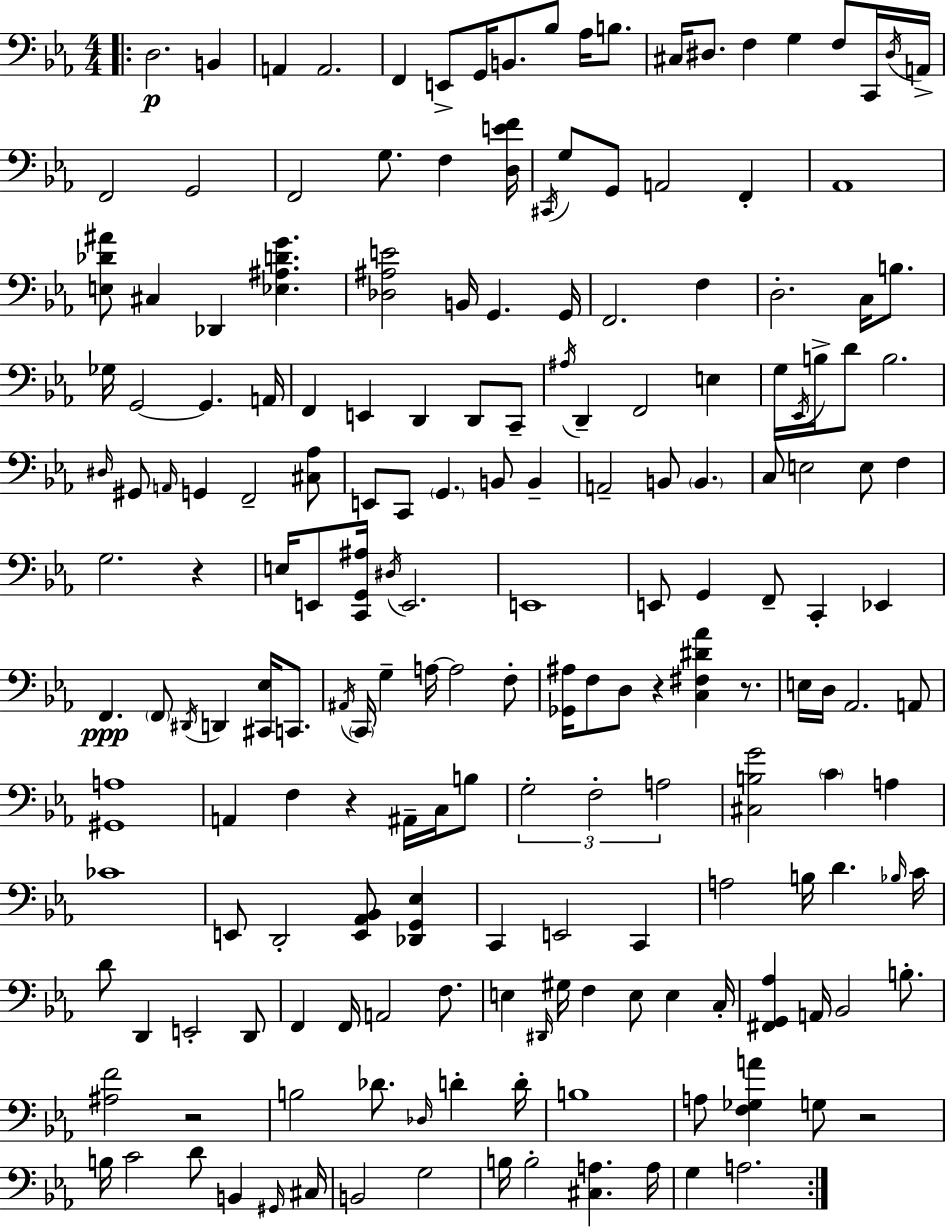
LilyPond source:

{
  \clef bass
  \numericTimeSignature
  \time 4/4
  \key c \minor
  \repeat volta 2 { \bar ".|:" d2.\p b,4 | a,4 a,2. | f,4 e,8-> g,16 b,8. bes8 aes16 b8. | cis16 dis8. f4 g4 f8 c,16 \acciaccatura { dis16 } a,16-> | \break f,2 g,2 | f,2 g8. f4 <d e' f'>16 | \acciaccatura { cis,16 } g8 g,8 a,2 f,4-. | aes,1 | \break <e des' ais'>8 cis4 des,4 <ees ais d' g'>4. | <des ais e'>2 b,16 g,4. g,16 | f,2. f4 | d2.-. c16 b8. | \break ges16 g,2~ g,4. a,16 | f,4 e,4 d,4 d,8 c,8-- | \acciaccatura { ais16 } d,4-- f,2 e4 | g16 \acciaccatura { ees,16 } b16-> d'8 b2. | \break \grace { dis16 } gis,8 \grace { a,16 } g,4 f,2-- <cis aes>8 | e,8 c,8 \parenthesize g,4. b,8 b,4-- | a,2-- b,8 \parenthesize b,4. | c8 e2 e8 f4 | \break g2. r4 | e16 e,8 <c, g, ais>16 \acciaccatura { dis16 } e,2. | e,1 | e,8 g,4 f,8-- c,4-. ees,4 | \break f,4.\ppp \parenthesize f,8 \acciaccatura { dis,16 } d,4 <cis, ees>16 c,8. | \acciaccatura { ais,16 } \parenthesize c,16 g4-- a16~ a2 f8-. | <ges, ais>16 f8 d8 r4 <c fis dis' aes'>4 r8. | e16 d16 aes,2. a,8 | \break <gis, a>1 | a,4 f4 r4 ais,16-- c16 b8 | \tuplet 3/2 { g2-. f2-. a2 } | <cis b g'>2 \parenthesize c'4 a4 | \break ces'1 | e,8 d,2-. <e, aes, bes,>8 <des, g, ees>4 | c,4 e,2 c,4 | a2 b16 d'4. \grace { bes16 } c'16 | \break d'8 d,4 e,2-. d,8 | f,4 f,16 a,2 f8. | e4 \grace { dis,16 } gis16 f4 e8 e4 c16-. | <fis, g, aes>4 a,16 bes,2 b8.-. | \break <ais f'>2 r2 | b2 des'8. \grace { des16 } d'4-. d'16-. | b1 | a8 <f ges a'>4 g8 r2 | \break b16 c'2 d'8 b,4 \grace { gis,16 } cis16 | b,2 g2 | b16 b2-. <cis a>4. a16 | g4 a2. | \break }
}